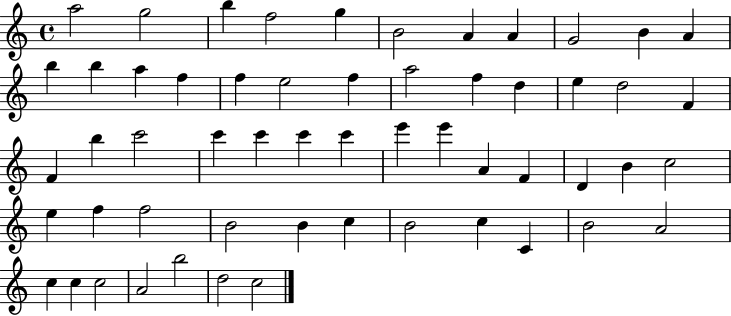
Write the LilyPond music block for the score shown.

{
  \clef treble
  \time 4/4
  \defaultTimeSignature
  \key c \major
  a''2 g''2 | b''4 f''2 g''4 | b'2 a'4 a'4 | g'2 b'4 a'4 | \break b''4 b''4 a''4 f''4 | f''4 e''2 f''4 | a''2 f''4 d''4 | e''4 d''2 f'4 | \break f'4 b''4 c'''2 | c'''4 c'''4 c'''4 c'''4 | e'''4 e'''4 a'4 f'4 | d'4 b'4 c''2 | \break e''4 f''4 f''2 | b'2 b'4 c''4 | b'2 c''4 c'4 | b'2 a'2 | \break c''4 c''4 c''2 | a'2 b''2 | d''2 c''2 | \bar "|."
}